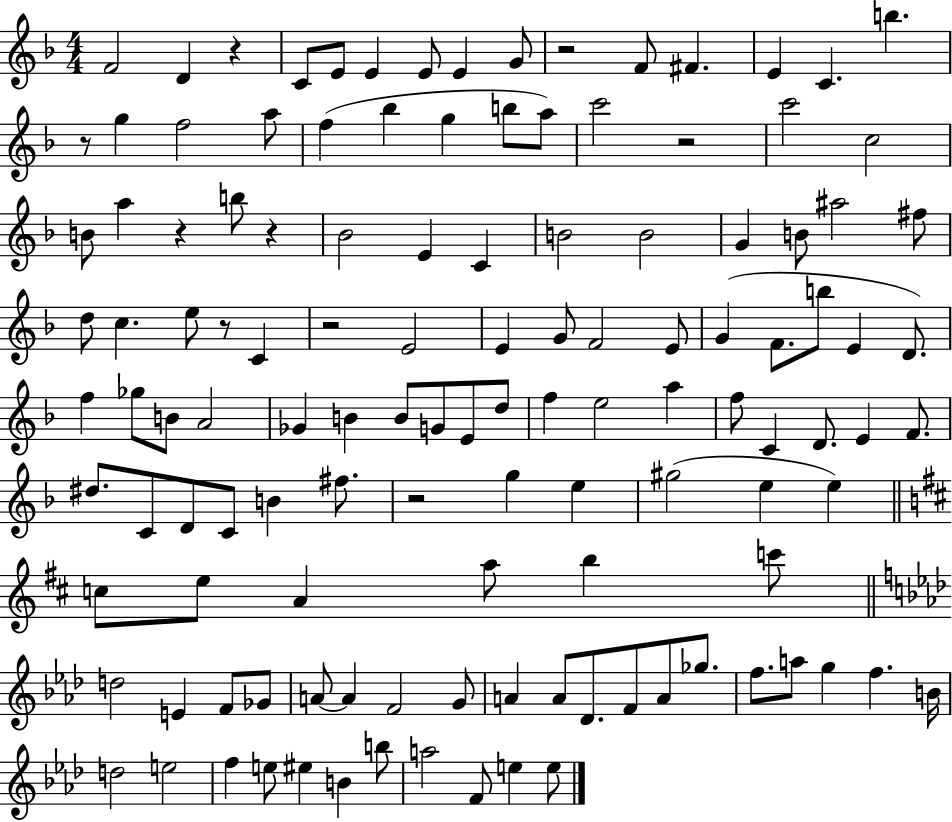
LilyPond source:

{
  \clef treble
  \numericTimeSignature
  \time 4/4
  \key f \major
  f'2 d'4 r4 | c'8 e'8 e'4 e'8 e'4 g'8 | r2 f'8 fis'4. | e'4 c'4. b''4. | \break r8 g''4 f''2 a''8 | f''4( bes''4 g''4 b''8 a''8) | c'''2 r2 | c'''2 c''2 | \break b'8 a''4 r4 b''8 r4 | bes'2 e'4 c'4 | b'2 b'2 | g'4 b'8 ais''2 fis''8 | \break d''8 c''4. e''8 r8 c'4 | r2 e'2 | e'4 g'8 f'2 e'8 | g'4( f'8. b''8 e'4 d'8.) | \break f''4 ges''8 b'8 a'2 | ges'4 b'4 b'8 g'8 e'8 d''8 | f''4 e''2 a''4 | f''8 c'4 d'8. e'4 f'8. | \break dis''8. c'8 d'8 c'8 b'4 fis''8. | r2 g''4 e''4 | gis''2( e''4 e''4) | \bar "||" \break \key d \major c''8 e''8 a'4 a''8 b''4 c'''8 | \bar "||" \break \key f \minor d''2 e'4 f'8 ges'8 | a'8~ a'4 f'2 g'8 | a'4 a'8 des'8. f'8 a'8 ges''8. | f''8. a''8 g''4 f''4. b'16 | \break d''2 e''2 | f''4 e''8 eis''4 b'4 b''8 | a''2 f'8 e''4 e''8 | \bar "|."
}